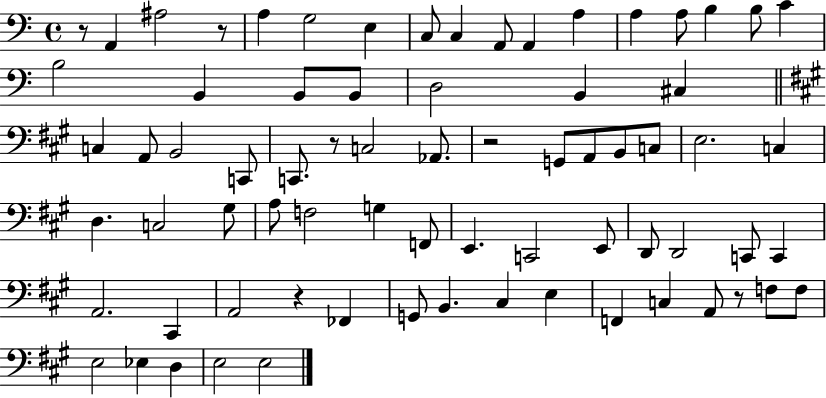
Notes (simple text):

R/e A2/q A#3/h R/e A3/q G3/h E3/q C3/e C3/q A2/e A2/q A3/q A3/q A3/e B3/q B3/e C4/q B3/h B2/q B2/e B2/e D3/h B2/q C#3/q C3/q A2/e B2/h C2/e C2/e. R/e C3/h Ab2/e. R/h G2/e A2/e B2/e C3/e E3/h. C3/q D3/q. C3/h G#3/e A3/e F3/h G3/q F2/e E2/q. C2/h E2/e D2/e D2/h C2/e C2/q A2/h. C#2/q A2/h R/q Fb2/q G2/e B2/q. C#3/q E3/q F2/q C3/q A2/e R/e F3/e F3/e E3/h Eb3/q D3/q E3/h E3/h